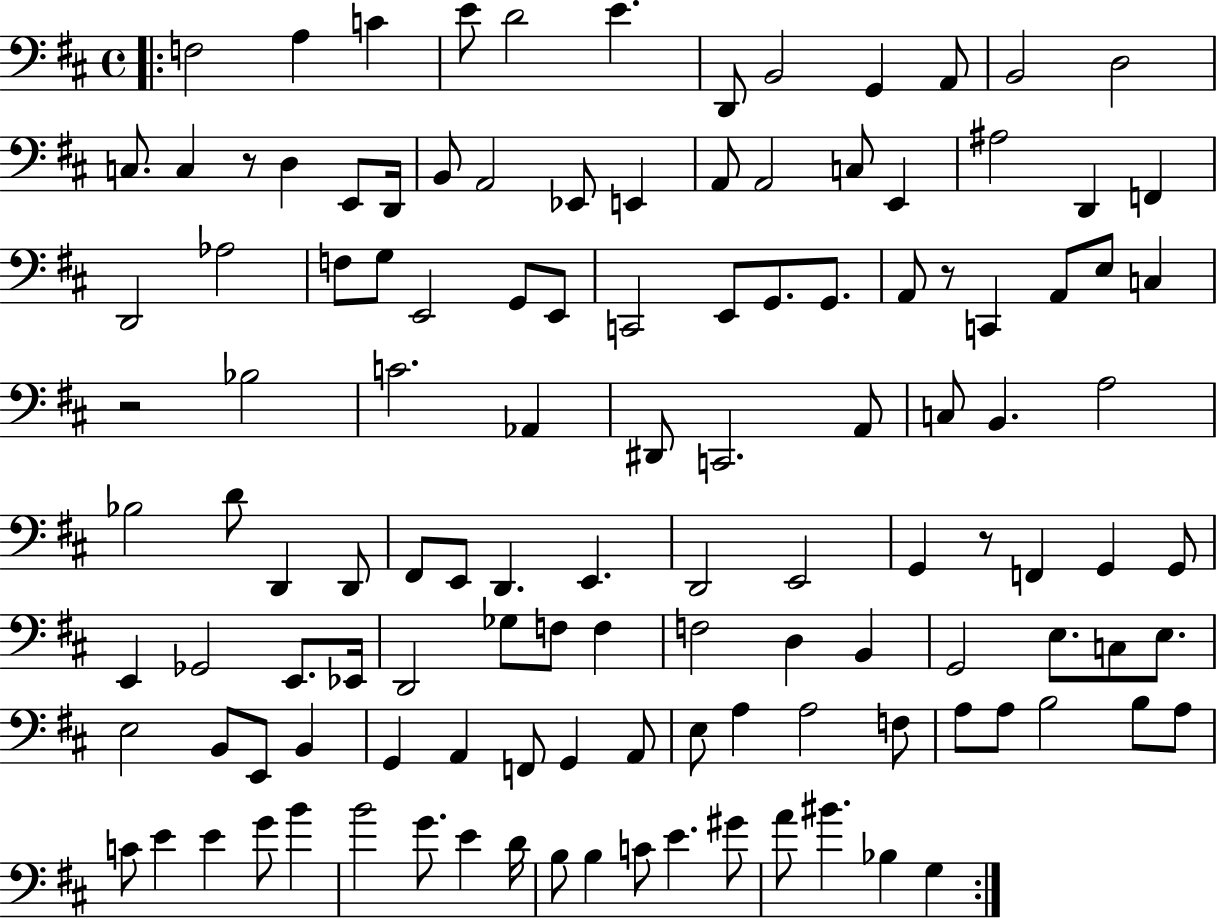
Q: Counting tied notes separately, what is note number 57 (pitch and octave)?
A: D2